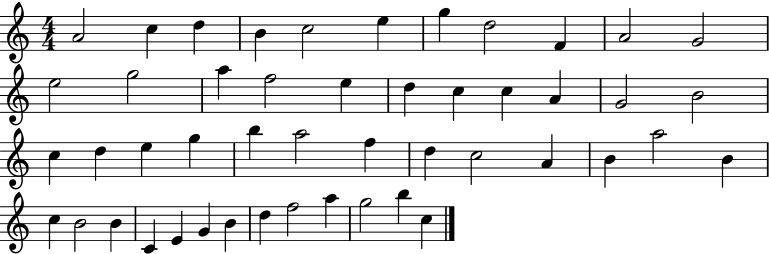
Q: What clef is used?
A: treble